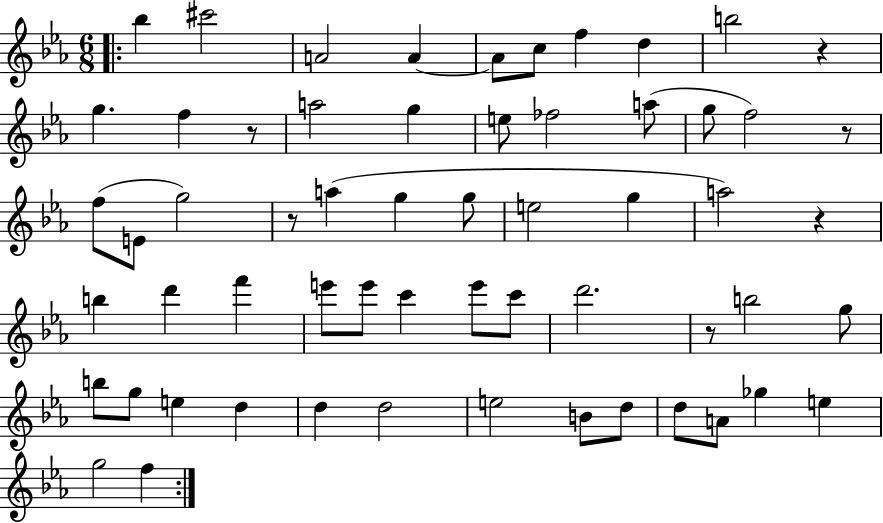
X:1
T:
M:6/8
L:1/8
K:Eb
|: b2 ^c'4 | =A4 =A2- | =A c f2 d2 | =b4 z2 |
g3 f2 z | =a4 g2 | =e _f4 (=a | g f4) z |
(f =E g4) | z (=a2 g2 g | =e4 g2 | =a4) z2 |
=b2 d'2 f'2 | =e' =e' c'2 =e' c' | d'6 | z =b4 g |
=b g =e2 d2 | d2 d4 | =e4 =B d | d =A _g2 =e2 |
g4 f2 :|